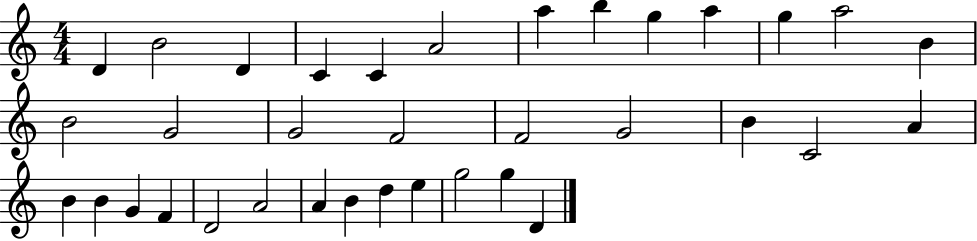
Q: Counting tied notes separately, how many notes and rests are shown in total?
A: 35